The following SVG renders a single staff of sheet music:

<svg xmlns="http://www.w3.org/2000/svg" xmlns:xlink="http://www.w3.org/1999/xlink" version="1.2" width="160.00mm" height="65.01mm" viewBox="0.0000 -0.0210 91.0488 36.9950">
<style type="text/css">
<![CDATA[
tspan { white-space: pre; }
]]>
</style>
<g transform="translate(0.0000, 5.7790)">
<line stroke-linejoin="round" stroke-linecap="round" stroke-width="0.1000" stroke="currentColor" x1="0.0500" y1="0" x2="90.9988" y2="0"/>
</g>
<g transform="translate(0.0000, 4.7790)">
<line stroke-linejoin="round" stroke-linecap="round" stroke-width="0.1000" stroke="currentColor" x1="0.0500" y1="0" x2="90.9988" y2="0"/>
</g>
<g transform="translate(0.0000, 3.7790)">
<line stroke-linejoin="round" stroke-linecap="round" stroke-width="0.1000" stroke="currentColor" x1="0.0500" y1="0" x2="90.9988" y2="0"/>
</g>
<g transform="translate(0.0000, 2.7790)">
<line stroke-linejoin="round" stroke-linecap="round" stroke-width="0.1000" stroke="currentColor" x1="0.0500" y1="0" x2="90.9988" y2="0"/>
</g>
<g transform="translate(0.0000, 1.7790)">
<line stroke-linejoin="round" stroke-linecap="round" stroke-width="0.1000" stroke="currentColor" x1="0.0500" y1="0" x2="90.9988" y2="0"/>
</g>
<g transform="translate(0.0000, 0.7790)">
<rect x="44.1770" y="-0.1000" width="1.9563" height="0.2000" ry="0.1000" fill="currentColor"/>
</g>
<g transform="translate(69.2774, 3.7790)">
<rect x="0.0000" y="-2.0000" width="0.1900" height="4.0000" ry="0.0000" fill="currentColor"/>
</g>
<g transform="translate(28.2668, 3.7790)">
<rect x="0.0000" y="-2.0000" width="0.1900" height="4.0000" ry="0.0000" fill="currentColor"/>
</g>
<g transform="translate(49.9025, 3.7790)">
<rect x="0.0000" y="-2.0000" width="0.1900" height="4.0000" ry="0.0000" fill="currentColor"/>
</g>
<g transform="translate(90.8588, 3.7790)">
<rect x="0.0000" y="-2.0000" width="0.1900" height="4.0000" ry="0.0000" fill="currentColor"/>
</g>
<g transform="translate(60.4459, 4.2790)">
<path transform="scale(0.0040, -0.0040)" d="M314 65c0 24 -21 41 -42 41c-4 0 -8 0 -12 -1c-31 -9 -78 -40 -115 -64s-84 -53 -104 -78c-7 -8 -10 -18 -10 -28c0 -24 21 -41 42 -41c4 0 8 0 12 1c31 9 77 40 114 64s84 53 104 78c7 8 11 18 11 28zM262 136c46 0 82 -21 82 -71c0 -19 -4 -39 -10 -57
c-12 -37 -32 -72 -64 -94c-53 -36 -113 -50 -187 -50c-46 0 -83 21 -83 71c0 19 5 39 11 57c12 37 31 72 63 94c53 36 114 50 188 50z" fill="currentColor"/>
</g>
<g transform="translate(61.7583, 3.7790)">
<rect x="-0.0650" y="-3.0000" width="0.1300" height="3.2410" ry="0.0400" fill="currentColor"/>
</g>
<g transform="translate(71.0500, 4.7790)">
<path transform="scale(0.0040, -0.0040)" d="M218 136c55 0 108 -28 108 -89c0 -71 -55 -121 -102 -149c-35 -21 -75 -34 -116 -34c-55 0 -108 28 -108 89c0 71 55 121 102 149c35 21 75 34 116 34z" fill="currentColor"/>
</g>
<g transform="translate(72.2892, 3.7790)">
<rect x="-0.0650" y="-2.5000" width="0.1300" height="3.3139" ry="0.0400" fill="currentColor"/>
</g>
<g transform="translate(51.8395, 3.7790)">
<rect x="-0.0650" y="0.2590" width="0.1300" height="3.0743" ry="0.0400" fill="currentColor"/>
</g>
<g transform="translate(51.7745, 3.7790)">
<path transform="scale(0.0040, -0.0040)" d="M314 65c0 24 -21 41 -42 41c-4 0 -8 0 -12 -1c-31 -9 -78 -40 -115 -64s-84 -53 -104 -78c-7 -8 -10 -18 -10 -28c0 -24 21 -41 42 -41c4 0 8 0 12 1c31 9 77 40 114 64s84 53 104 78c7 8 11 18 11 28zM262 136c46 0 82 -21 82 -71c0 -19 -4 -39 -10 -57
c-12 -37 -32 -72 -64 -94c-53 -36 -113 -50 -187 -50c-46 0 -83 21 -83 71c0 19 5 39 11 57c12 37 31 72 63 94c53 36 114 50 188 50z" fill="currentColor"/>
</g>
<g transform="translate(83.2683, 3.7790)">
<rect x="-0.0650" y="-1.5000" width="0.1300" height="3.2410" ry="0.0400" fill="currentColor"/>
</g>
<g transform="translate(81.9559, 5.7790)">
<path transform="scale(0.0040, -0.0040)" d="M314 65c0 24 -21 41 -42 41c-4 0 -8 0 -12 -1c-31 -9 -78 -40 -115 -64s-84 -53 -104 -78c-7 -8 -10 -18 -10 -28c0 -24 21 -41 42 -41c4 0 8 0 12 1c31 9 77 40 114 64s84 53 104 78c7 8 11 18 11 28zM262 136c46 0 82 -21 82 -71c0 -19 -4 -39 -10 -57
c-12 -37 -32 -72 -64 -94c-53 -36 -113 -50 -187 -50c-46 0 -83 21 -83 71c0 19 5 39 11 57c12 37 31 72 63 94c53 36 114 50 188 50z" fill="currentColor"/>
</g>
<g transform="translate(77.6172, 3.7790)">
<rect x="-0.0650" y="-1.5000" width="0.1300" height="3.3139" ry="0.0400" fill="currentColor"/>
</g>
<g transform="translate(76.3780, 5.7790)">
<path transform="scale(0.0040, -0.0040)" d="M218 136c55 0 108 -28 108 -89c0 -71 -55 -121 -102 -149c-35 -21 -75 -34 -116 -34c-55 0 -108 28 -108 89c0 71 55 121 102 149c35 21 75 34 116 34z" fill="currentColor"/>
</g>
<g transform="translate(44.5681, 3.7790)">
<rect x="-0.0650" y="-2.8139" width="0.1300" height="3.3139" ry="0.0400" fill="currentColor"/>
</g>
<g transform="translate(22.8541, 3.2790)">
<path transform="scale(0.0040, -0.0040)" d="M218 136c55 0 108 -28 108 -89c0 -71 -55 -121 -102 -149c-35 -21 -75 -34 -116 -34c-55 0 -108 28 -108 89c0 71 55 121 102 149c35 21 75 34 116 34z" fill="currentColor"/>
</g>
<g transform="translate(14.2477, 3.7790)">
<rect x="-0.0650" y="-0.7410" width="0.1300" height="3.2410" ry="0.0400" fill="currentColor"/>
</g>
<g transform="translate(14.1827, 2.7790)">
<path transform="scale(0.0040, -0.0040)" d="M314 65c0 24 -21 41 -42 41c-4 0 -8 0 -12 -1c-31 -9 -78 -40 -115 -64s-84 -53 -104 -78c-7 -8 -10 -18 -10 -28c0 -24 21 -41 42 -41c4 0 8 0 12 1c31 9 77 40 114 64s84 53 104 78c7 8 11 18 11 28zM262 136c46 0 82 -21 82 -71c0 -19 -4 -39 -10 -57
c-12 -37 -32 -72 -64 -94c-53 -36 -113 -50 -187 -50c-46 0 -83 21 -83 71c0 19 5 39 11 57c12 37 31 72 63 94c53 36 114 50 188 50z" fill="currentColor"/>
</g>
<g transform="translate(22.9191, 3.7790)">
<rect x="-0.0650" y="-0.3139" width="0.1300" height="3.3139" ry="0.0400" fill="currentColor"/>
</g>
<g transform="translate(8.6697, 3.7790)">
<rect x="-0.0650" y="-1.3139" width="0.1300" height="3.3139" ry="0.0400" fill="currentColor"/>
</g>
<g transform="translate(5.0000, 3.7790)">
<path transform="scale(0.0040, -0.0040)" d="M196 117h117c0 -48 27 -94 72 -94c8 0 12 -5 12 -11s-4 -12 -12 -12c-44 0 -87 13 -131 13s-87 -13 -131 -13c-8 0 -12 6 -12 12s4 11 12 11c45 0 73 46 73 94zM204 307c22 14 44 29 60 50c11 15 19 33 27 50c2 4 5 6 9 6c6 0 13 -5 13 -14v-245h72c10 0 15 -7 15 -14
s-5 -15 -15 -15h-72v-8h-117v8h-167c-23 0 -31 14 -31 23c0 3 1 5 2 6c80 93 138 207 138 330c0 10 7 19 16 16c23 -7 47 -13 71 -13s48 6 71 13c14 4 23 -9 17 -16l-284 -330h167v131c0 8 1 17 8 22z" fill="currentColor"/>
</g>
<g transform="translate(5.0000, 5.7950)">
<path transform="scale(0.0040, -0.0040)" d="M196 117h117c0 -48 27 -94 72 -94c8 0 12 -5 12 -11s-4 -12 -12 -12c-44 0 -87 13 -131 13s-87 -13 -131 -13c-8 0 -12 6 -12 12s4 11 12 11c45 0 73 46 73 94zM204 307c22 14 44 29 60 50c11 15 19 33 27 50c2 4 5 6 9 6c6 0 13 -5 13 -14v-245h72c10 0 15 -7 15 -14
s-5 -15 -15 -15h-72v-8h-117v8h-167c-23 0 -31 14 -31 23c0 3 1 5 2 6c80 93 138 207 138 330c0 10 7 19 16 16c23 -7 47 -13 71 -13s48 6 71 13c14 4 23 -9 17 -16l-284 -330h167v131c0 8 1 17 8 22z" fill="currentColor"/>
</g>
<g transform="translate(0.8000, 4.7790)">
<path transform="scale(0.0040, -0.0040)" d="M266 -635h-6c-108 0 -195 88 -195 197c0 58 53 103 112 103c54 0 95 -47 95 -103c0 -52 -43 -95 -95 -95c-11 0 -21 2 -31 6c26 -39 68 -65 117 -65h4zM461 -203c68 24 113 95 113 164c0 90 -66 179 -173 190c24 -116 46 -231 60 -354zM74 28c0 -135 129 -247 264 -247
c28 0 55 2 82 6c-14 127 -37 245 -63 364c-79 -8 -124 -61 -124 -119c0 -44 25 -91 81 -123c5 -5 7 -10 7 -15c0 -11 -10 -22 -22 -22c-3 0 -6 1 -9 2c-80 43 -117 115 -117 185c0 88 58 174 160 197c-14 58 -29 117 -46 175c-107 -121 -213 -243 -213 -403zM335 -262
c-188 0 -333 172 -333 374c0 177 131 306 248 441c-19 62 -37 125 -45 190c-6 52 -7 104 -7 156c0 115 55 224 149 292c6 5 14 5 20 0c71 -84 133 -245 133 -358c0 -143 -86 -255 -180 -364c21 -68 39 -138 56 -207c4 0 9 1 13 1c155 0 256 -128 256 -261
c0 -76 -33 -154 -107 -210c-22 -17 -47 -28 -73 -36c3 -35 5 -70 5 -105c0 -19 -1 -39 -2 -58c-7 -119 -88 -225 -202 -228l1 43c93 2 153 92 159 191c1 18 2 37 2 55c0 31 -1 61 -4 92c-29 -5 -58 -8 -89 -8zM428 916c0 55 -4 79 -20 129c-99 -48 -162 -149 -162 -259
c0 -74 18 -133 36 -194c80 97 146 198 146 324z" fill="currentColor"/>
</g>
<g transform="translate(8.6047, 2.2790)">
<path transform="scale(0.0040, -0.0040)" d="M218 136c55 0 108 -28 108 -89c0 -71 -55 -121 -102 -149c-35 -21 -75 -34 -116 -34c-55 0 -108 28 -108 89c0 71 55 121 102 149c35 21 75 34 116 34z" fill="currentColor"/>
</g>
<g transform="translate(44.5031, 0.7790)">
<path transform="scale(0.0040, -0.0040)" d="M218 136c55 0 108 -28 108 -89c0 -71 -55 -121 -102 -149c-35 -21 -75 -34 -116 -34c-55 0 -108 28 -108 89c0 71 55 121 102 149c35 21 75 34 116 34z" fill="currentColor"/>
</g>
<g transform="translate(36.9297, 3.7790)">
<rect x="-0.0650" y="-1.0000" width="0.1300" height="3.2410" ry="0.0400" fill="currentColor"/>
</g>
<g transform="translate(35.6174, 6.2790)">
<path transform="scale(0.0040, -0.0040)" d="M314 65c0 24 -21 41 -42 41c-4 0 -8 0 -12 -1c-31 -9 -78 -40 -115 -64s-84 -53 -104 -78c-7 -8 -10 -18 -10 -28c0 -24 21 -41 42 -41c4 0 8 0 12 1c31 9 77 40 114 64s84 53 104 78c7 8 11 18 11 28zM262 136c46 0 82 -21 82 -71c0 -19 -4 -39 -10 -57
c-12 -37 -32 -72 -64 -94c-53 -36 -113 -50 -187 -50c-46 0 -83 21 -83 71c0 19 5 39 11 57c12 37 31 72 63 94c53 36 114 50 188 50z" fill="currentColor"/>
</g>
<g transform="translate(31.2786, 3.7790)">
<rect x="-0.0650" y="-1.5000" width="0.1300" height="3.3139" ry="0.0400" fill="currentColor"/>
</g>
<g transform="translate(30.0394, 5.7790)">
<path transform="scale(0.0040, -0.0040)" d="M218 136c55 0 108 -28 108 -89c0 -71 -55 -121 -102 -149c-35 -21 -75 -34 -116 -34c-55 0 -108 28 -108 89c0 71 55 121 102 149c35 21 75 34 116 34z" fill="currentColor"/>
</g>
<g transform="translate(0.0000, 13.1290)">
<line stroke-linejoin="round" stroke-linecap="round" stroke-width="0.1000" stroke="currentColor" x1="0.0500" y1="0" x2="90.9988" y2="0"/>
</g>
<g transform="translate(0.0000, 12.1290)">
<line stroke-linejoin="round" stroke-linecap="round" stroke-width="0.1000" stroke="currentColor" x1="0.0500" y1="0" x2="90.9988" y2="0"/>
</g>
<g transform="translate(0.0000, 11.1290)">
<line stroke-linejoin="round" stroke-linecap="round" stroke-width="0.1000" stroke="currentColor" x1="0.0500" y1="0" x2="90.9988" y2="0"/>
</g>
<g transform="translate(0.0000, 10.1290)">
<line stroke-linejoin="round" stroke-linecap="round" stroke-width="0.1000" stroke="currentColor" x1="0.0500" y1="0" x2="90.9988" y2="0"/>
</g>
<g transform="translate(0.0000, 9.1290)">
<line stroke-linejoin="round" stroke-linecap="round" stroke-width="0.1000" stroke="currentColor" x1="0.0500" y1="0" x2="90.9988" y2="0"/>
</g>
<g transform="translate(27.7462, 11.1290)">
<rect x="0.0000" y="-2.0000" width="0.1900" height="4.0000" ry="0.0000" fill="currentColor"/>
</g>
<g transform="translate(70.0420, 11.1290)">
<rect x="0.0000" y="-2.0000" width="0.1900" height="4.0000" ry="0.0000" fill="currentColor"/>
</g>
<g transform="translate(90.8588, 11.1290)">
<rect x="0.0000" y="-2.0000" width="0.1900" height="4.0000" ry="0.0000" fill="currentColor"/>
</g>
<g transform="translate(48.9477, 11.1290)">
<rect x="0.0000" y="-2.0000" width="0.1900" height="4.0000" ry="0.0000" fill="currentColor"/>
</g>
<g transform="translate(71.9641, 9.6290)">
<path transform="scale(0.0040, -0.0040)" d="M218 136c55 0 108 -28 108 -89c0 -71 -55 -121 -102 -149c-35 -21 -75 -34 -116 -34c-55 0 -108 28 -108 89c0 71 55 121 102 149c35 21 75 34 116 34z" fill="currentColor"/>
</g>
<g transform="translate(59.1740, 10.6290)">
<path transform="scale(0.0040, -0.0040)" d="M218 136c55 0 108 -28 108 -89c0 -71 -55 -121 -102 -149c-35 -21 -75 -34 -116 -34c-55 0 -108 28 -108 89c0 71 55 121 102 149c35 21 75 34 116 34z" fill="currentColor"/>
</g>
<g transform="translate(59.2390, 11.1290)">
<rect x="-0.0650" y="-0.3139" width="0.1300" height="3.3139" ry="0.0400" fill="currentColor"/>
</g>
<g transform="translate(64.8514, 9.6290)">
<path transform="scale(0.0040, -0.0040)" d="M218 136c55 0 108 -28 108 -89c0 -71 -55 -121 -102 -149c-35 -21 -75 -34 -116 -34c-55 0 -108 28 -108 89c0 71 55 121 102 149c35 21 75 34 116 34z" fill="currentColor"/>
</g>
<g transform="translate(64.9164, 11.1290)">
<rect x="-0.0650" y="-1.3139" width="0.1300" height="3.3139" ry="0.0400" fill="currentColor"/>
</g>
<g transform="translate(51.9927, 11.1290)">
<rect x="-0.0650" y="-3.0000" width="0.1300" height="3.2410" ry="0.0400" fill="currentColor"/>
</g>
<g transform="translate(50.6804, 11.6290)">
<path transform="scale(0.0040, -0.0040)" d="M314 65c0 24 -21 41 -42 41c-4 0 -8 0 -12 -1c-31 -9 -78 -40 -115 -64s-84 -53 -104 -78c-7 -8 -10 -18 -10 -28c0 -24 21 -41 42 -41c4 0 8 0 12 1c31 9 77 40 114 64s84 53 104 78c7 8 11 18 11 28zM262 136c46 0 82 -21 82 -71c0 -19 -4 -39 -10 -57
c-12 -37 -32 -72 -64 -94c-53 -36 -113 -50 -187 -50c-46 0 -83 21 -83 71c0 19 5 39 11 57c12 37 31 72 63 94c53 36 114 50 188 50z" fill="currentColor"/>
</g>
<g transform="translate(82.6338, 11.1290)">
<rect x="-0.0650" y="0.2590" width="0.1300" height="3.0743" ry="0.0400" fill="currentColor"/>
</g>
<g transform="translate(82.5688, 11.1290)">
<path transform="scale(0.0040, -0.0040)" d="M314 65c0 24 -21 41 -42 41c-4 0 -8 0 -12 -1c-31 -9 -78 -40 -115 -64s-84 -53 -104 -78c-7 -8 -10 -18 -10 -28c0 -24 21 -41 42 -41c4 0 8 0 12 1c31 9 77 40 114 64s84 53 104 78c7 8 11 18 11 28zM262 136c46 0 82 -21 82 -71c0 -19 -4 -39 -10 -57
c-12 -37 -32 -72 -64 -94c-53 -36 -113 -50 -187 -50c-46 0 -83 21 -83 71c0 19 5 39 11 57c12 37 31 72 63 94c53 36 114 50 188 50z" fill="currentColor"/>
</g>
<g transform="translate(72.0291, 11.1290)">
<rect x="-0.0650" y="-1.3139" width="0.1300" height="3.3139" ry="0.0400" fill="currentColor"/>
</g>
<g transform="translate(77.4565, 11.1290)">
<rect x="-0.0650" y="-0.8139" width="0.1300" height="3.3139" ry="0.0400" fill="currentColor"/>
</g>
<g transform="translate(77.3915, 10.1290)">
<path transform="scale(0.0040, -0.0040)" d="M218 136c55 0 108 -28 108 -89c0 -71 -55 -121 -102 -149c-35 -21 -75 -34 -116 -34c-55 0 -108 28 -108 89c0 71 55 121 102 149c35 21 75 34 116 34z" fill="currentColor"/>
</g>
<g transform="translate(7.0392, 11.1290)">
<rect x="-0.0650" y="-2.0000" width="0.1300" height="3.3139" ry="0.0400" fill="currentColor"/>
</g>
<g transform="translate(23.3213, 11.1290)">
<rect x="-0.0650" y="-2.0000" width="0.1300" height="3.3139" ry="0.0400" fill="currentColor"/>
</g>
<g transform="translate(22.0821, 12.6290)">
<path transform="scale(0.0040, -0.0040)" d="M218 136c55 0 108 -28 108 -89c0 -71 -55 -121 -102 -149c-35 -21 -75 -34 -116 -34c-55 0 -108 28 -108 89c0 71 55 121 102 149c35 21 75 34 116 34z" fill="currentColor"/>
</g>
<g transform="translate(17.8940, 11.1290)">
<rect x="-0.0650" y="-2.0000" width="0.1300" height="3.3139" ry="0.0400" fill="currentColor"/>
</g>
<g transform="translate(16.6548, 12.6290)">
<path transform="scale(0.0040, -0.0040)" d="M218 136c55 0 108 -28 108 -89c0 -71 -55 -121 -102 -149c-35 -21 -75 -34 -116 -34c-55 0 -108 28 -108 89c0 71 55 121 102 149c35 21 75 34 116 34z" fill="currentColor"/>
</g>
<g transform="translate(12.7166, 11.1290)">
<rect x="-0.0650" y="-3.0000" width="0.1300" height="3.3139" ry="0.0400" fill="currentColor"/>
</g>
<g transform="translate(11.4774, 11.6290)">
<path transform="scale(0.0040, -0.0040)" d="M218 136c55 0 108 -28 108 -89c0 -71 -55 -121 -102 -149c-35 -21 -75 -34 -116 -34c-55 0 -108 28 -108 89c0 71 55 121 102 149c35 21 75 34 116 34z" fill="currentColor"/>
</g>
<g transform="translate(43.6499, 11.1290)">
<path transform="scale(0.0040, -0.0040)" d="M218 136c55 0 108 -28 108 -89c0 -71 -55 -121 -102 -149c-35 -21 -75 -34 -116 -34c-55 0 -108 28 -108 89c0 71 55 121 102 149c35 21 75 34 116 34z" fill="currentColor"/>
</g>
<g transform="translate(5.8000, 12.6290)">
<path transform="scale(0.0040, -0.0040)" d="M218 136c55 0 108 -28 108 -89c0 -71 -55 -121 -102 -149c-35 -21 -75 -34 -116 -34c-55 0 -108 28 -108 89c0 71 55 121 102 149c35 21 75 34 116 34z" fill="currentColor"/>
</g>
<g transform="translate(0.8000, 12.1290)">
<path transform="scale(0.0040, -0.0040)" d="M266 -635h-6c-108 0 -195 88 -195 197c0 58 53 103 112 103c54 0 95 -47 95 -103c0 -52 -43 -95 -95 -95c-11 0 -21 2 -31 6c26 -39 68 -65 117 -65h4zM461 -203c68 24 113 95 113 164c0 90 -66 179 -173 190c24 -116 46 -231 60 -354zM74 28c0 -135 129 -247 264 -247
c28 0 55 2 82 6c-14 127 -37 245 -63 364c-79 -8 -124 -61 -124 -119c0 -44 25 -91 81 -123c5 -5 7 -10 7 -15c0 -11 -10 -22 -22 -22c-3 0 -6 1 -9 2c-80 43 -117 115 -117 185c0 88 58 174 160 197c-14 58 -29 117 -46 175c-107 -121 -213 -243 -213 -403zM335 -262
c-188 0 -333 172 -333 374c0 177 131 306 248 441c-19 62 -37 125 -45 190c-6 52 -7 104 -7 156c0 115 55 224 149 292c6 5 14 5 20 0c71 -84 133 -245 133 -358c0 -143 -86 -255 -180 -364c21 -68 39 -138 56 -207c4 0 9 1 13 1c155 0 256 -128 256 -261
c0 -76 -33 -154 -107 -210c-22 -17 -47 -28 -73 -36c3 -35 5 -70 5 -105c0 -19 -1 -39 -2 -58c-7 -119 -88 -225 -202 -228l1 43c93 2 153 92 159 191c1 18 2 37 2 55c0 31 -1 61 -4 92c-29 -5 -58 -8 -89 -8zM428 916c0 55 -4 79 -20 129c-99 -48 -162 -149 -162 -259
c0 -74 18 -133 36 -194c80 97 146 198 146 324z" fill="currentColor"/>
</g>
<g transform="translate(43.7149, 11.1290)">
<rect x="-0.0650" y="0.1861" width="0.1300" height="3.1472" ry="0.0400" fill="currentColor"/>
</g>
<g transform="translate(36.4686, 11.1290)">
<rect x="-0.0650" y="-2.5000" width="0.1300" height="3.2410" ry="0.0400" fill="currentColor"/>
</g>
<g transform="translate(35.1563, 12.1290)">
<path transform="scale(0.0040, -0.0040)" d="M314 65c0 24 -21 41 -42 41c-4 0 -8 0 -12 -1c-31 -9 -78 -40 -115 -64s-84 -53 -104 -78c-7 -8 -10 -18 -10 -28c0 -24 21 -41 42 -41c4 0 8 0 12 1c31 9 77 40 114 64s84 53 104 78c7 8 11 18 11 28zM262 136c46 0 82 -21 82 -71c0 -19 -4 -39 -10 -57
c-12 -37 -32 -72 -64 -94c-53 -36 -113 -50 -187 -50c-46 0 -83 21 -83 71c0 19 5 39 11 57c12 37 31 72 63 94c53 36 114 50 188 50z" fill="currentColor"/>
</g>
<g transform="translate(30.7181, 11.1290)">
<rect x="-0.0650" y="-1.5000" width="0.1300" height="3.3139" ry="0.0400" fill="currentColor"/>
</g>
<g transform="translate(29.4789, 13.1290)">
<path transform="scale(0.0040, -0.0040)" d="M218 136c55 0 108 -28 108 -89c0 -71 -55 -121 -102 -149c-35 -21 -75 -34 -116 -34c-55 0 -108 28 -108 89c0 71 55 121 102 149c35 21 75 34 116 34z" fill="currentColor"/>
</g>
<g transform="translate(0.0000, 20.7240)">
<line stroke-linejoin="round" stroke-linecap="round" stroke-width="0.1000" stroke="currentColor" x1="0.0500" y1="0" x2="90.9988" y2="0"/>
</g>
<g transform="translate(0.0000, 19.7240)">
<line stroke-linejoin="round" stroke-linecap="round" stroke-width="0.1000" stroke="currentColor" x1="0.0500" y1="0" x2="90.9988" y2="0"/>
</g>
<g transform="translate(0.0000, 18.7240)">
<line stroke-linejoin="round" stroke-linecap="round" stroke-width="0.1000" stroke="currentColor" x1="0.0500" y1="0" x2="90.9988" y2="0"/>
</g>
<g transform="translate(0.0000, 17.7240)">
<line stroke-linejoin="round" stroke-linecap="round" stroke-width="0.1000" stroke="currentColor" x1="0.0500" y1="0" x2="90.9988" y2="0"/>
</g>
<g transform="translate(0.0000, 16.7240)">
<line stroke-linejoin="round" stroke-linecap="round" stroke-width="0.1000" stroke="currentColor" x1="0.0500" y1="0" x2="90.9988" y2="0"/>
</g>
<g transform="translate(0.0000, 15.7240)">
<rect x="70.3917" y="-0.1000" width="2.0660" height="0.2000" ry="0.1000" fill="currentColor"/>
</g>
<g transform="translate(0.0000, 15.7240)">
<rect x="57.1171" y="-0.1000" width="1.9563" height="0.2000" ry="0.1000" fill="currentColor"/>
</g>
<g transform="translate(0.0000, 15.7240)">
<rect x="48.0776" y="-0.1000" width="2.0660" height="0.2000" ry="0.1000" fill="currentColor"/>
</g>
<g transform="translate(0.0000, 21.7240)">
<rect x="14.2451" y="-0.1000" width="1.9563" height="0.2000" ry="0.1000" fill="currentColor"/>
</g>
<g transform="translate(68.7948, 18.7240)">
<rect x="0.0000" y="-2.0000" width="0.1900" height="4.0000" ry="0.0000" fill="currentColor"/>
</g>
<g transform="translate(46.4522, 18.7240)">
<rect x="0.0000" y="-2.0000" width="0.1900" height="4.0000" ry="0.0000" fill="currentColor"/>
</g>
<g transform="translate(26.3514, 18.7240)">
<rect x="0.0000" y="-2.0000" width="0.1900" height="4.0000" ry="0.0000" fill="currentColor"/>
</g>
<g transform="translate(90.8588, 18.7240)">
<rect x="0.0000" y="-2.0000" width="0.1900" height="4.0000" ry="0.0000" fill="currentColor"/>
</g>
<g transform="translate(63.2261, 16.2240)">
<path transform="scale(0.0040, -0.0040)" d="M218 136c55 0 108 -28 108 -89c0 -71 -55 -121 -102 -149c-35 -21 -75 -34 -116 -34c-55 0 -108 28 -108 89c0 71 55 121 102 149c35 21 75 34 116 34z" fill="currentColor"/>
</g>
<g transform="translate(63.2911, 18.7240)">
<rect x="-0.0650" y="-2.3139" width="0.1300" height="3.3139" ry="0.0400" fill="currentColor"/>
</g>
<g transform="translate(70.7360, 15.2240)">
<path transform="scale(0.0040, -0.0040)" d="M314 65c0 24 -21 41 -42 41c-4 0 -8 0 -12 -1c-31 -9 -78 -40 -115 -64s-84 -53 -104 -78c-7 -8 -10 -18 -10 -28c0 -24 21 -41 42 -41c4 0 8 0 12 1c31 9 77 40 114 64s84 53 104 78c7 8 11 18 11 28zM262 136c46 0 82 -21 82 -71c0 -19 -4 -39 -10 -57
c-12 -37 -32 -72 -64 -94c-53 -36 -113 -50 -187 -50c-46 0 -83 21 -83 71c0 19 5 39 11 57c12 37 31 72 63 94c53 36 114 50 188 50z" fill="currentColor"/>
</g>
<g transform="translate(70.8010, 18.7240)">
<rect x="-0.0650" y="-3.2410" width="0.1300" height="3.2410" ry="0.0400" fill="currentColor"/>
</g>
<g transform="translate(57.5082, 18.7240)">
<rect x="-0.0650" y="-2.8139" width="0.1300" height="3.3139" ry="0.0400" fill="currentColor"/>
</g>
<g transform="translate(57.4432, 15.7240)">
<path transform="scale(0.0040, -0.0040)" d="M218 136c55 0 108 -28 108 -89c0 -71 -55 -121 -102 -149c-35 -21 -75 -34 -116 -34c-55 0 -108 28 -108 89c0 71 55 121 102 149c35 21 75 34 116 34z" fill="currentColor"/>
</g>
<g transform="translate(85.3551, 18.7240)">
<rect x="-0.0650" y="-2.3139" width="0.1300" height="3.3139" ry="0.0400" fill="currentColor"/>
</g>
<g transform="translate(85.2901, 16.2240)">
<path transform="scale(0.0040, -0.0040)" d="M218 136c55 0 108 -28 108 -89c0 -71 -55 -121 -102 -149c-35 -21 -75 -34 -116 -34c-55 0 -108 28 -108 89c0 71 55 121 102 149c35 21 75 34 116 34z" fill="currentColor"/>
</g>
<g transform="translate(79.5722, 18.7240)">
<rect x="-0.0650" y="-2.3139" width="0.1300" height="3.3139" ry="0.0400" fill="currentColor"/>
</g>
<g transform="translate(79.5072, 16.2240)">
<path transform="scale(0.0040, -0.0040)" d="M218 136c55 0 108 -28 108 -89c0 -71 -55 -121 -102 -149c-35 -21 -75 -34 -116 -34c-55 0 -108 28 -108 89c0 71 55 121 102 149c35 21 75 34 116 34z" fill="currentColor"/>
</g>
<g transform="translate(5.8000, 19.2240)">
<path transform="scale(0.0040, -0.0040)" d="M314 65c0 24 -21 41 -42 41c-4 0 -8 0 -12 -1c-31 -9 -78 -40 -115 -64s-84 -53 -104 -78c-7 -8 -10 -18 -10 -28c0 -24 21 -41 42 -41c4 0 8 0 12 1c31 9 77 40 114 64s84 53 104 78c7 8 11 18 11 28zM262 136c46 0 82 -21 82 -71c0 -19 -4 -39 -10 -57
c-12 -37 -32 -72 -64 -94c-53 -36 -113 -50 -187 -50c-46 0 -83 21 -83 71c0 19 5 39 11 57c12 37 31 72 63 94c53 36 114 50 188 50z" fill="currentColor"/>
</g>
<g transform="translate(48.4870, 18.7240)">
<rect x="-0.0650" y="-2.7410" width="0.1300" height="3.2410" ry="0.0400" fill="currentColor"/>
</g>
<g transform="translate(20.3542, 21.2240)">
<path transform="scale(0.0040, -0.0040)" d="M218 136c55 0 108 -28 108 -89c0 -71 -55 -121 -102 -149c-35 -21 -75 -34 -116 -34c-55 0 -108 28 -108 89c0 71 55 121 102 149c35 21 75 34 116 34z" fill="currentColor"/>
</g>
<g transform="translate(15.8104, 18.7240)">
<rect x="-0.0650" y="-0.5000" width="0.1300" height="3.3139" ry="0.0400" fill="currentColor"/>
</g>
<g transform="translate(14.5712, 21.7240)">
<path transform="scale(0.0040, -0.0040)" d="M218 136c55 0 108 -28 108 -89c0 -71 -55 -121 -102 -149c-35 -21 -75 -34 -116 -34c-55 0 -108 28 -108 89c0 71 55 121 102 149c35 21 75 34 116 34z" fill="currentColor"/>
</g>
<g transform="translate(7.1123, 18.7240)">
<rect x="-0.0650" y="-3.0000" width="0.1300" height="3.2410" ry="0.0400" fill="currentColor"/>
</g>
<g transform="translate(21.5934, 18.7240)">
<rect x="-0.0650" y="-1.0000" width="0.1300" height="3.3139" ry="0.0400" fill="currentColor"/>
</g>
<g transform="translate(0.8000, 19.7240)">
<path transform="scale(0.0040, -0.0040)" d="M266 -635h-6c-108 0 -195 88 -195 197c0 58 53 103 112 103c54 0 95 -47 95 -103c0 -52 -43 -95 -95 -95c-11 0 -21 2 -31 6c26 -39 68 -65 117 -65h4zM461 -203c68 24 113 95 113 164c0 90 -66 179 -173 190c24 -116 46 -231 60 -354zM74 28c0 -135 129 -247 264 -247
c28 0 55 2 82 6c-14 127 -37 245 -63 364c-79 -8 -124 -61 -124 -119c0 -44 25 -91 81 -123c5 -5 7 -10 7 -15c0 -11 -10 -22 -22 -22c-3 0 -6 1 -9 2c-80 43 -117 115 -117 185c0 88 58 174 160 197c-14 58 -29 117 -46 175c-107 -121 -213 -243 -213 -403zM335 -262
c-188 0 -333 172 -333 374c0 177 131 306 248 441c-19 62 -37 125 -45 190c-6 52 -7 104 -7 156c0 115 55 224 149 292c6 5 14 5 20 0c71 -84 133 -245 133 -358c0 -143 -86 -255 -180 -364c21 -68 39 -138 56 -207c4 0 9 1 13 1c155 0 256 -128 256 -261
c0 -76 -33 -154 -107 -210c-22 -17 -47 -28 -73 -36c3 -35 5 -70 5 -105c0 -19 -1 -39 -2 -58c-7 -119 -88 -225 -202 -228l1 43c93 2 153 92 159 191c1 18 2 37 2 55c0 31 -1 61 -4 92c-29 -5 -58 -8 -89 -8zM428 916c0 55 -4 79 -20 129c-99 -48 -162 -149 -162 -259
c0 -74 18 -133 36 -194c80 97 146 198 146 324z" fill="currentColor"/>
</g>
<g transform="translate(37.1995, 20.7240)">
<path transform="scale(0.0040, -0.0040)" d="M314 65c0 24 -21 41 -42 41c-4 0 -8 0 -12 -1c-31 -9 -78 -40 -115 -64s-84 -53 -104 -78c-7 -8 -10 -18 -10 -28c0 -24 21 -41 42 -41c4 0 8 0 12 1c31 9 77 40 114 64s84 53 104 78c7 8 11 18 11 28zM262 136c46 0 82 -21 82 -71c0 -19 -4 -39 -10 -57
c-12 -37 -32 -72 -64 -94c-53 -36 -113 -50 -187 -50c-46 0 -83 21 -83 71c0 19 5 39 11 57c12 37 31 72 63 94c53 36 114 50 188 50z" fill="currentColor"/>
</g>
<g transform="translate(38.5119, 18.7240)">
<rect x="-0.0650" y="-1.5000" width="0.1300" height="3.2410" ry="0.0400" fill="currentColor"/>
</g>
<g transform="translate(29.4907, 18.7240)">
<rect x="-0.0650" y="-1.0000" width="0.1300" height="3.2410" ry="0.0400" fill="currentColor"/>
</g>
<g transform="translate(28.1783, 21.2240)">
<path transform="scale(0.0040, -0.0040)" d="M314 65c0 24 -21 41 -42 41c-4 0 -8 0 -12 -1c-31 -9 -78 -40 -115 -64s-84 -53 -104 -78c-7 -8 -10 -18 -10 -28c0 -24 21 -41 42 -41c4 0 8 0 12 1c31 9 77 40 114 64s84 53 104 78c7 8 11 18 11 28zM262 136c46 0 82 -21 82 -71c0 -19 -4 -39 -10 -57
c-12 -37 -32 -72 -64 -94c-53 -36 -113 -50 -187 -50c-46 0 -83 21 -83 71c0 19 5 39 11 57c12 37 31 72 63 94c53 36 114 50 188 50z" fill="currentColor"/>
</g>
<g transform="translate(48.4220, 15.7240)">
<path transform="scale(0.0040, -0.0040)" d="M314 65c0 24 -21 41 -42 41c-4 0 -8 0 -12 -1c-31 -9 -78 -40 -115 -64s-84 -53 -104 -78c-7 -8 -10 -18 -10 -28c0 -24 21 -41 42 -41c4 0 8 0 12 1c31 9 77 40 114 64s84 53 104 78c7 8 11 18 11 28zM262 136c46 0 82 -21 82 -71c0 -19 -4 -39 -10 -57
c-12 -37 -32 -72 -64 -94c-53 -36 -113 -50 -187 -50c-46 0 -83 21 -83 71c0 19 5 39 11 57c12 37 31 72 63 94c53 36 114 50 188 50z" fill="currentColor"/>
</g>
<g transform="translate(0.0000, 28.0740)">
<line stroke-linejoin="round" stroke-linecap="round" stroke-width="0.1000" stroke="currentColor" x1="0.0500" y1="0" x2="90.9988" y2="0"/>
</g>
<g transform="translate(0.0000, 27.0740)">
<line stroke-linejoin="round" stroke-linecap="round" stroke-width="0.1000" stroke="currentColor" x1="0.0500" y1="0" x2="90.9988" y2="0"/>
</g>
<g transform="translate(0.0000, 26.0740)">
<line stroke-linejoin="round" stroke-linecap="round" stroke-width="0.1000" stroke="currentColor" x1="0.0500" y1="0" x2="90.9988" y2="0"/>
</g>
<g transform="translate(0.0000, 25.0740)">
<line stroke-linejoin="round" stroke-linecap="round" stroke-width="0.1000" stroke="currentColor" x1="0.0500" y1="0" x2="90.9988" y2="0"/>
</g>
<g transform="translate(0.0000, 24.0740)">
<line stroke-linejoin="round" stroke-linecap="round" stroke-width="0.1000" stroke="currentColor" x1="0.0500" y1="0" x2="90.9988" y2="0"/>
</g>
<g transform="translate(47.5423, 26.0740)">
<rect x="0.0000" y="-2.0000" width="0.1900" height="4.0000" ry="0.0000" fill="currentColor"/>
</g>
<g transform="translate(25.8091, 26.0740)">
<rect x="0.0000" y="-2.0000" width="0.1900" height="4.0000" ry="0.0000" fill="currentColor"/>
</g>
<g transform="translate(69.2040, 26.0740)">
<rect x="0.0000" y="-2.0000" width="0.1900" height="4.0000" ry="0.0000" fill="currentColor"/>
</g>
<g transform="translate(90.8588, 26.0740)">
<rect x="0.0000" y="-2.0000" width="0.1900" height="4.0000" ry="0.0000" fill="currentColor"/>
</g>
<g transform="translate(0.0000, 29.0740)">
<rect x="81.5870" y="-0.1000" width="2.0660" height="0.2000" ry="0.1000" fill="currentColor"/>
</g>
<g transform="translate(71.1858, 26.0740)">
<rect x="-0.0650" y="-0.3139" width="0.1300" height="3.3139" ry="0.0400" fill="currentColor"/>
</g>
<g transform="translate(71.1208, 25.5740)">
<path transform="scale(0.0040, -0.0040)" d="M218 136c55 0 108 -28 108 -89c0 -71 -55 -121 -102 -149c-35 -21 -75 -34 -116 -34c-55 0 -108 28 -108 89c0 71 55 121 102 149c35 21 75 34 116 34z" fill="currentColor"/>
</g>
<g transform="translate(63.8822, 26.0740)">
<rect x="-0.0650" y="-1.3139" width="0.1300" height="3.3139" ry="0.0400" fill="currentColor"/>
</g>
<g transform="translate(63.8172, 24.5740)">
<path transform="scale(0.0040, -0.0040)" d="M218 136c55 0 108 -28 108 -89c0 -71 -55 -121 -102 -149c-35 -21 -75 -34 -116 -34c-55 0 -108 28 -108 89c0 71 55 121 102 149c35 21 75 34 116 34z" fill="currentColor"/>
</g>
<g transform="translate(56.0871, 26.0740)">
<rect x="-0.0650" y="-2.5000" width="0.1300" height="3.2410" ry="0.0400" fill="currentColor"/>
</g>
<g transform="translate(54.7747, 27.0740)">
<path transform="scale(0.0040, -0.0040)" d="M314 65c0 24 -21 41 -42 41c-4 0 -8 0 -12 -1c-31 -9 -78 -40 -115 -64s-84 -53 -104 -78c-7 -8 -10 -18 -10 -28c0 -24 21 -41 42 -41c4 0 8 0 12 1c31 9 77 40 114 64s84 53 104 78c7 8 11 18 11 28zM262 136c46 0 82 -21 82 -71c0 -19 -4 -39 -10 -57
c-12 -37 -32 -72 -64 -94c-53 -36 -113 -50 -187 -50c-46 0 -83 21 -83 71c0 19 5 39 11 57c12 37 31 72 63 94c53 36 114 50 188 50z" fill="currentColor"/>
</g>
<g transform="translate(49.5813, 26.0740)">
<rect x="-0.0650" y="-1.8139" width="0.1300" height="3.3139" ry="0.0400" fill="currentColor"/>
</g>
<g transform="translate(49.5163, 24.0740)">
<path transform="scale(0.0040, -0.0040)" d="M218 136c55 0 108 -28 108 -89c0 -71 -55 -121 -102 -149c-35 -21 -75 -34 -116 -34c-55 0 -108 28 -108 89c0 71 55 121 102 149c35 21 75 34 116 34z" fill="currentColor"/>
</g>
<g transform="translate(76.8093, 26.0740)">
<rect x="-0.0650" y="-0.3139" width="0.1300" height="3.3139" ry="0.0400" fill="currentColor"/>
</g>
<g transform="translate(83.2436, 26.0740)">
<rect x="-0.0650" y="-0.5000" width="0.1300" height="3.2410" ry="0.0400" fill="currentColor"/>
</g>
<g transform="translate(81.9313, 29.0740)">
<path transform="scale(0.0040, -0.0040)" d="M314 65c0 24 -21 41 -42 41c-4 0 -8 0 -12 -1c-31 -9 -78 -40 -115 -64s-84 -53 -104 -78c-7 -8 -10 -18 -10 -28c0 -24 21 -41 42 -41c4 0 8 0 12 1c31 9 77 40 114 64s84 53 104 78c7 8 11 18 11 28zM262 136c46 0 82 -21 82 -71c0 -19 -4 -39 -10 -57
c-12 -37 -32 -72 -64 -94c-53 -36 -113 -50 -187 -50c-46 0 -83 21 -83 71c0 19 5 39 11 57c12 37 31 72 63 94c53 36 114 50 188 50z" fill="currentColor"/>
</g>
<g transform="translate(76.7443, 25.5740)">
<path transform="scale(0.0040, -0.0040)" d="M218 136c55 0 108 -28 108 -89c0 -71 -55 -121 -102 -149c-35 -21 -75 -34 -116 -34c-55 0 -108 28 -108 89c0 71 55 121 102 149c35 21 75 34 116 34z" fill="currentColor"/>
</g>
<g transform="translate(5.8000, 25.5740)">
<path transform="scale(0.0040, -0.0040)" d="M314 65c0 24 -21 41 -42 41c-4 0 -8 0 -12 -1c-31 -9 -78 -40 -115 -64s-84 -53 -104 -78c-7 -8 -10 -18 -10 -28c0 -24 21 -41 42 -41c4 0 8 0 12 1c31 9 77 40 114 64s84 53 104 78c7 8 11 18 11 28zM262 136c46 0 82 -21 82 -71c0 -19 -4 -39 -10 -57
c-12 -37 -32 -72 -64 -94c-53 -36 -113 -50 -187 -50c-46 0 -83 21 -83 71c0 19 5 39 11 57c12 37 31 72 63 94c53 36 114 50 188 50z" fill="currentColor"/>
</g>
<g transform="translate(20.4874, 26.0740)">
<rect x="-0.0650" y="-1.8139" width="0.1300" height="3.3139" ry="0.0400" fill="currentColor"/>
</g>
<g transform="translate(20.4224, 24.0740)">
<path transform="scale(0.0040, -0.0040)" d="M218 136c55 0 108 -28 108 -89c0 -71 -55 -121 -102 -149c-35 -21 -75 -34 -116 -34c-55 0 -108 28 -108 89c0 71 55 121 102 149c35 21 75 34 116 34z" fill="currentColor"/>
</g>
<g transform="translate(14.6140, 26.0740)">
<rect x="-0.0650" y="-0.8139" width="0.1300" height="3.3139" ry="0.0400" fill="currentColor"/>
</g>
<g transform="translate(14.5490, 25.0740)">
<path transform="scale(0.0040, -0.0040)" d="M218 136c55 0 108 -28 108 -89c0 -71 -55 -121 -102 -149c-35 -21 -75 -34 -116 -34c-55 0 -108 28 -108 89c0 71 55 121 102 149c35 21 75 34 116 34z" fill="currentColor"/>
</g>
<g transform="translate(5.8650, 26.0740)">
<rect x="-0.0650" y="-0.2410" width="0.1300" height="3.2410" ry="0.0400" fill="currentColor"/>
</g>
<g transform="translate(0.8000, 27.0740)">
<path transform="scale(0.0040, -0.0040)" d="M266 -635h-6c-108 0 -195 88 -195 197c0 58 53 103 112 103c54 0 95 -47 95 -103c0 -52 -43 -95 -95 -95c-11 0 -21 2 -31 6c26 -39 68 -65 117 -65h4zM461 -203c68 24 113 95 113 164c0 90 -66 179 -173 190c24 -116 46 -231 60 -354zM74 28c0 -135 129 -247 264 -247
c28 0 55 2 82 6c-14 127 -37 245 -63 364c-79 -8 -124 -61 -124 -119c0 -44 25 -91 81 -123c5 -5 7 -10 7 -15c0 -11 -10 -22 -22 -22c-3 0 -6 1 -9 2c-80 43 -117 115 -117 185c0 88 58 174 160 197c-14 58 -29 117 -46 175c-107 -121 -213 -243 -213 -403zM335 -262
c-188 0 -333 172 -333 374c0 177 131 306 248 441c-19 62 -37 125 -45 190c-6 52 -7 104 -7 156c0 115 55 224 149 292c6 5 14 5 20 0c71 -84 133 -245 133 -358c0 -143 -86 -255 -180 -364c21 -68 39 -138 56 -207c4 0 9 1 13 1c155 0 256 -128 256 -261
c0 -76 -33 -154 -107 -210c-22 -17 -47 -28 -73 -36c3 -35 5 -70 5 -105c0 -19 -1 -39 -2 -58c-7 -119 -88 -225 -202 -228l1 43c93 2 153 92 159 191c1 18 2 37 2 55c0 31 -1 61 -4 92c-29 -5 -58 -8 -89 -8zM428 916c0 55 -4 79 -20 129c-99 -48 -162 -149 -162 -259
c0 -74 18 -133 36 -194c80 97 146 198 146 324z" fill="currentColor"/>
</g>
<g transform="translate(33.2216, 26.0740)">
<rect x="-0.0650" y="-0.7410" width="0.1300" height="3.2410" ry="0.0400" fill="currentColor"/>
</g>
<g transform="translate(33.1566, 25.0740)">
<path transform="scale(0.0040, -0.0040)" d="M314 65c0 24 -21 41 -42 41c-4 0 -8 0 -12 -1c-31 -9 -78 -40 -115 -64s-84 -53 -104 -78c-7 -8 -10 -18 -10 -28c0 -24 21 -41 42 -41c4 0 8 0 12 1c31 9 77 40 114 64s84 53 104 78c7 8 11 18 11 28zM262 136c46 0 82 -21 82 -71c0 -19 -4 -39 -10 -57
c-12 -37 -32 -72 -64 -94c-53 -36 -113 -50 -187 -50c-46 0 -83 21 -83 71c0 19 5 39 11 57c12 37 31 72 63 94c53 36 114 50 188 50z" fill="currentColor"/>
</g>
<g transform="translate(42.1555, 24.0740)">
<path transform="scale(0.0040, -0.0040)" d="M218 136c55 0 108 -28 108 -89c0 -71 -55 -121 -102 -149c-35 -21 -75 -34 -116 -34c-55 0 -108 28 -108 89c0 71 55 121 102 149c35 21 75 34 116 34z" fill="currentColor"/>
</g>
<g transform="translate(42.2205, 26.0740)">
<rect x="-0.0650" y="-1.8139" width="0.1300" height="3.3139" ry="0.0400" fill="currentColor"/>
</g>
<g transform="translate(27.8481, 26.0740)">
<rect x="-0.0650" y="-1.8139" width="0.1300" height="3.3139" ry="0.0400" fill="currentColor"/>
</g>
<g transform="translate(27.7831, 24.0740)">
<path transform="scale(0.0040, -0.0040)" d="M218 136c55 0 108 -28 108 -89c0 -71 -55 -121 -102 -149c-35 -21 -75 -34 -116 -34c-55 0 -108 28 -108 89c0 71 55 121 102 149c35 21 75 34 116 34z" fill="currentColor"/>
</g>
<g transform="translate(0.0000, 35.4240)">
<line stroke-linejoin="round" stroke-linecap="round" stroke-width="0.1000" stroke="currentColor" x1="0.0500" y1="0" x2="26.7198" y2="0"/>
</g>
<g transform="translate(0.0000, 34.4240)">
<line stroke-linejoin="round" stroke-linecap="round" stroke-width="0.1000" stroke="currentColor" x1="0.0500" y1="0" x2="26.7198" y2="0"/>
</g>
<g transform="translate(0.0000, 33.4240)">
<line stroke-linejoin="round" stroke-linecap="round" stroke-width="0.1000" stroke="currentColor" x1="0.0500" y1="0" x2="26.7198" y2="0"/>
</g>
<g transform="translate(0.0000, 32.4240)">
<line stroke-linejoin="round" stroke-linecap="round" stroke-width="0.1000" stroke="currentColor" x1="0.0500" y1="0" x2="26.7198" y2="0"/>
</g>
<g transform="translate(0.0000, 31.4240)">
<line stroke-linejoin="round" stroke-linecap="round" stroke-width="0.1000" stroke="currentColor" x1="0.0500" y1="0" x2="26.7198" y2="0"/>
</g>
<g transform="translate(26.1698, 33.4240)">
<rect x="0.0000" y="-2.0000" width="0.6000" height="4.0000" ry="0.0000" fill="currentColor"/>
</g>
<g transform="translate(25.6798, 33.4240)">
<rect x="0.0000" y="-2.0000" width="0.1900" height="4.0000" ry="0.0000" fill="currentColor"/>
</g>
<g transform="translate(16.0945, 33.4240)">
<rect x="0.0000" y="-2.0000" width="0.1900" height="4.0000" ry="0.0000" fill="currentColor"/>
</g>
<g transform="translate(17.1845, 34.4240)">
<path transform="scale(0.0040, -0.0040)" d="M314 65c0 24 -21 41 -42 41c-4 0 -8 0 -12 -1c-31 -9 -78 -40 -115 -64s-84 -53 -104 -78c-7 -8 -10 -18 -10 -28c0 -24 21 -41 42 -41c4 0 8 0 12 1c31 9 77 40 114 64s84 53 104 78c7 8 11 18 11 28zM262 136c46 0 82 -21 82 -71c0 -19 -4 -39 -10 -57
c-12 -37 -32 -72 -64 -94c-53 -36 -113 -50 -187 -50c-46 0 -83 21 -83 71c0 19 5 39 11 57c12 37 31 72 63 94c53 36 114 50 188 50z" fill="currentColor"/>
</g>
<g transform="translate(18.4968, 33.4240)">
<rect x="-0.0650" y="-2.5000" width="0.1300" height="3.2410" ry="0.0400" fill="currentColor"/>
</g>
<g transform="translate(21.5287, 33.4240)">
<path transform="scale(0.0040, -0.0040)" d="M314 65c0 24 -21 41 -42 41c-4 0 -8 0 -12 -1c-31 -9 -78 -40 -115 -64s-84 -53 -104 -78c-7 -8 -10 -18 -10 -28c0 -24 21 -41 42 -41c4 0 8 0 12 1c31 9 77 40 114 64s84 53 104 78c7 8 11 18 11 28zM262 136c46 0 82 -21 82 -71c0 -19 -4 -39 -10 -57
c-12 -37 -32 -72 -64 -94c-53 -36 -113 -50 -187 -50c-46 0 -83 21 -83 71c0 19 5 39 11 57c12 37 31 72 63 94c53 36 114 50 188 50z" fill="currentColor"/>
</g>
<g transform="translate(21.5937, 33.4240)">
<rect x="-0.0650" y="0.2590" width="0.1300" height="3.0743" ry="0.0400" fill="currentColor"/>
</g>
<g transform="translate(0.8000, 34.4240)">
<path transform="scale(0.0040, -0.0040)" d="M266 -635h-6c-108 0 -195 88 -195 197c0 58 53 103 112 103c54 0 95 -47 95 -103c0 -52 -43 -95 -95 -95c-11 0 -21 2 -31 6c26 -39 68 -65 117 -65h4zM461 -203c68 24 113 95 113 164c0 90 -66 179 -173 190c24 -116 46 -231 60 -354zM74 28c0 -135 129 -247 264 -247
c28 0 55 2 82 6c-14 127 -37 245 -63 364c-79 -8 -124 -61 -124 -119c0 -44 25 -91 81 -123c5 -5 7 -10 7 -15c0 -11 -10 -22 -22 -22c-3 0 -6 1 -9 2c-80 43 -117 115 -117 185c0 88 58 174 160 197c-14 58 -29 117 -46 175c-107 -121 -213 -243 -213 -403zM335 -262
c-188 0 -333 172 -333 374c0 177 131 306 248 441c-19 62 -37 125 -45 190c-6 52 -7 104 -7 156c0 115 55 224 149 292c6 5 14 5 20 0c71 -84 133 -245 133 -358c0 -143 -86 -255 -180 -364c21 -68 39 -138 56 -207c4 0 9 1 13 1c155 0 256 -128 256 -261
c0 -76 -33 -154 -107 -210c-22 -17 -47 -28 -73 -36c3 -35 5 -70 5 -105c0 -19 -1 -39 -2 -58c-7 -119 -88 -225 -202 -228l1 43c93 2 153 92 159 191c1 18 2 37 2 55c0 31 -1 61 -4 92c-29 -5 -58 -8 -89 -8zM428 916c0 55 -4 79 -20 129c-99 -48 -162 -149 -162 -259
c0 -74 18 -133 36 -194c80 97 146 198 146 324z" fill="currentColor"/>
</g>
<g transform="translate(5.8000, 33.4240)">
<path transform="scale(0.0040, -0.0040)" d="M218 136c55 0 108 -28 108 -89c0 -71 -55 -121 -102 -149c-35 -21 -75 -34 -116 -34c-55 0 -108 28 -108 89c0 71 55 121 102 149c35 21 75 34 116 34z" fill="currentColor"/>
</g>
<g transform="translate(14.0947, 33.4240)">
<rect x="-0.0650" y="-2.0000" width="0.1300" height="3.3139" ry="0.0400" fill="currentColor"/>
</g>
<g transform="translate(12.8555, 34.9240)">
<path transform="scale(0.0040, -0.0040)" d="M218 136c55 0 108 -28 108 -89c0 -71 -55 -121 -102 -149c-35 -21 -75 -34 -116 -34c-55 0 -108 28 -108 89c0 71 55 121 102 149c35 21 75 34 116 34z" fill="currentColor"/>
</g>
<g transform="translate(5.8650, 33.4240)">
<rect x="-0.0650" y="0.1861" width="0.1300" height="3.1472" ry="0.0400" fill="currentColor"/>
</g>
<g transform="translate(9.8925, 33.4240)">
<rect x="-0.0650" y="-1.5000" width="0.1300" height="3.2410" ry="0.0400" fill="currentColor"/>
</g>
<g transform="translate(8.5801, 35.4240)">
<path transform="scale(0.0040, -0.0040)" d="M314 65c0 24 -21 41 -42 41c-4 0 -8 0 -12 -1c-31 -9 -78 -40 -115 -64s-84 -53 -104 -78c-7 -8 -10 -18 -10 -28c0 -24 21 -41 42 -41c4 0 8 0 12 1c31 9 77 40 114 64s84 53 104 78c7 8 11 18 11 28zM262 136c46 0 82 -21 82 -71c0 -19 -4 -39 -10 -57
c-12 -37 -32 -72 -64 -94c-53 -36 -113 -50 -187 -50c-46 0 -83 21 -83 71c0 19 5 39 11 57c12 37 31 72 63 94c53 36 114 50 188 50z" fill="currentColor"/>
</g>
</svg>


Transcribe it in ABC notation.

X:1
T:
M:4/4
L:1/8
K:C
e2 d4 c2 | E2 D4 a2 | B4 A4 | G2 E2 E4 |
F2 A2 F2 F2 | E2 G4 B2 | A4 c2 e2 | e2 d2 B4 |
A4 C2 D2 | D4 E4 | a4 a2 g2 | b4 g2 g2 |
c4 d2 f2 | f2 d4 f2 | f2 G4 e2 | c2 c2 C4 |
B2 E4 F2 | G4 B4 |]